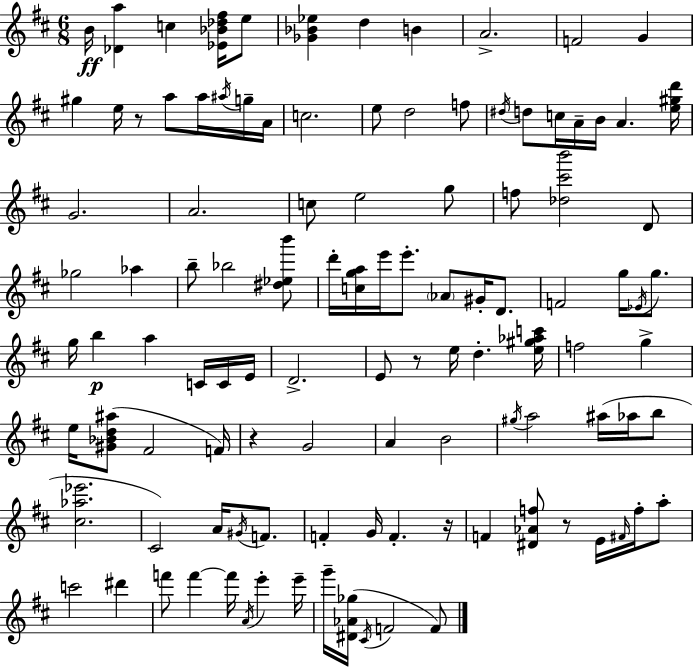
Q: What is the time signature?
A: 6/8